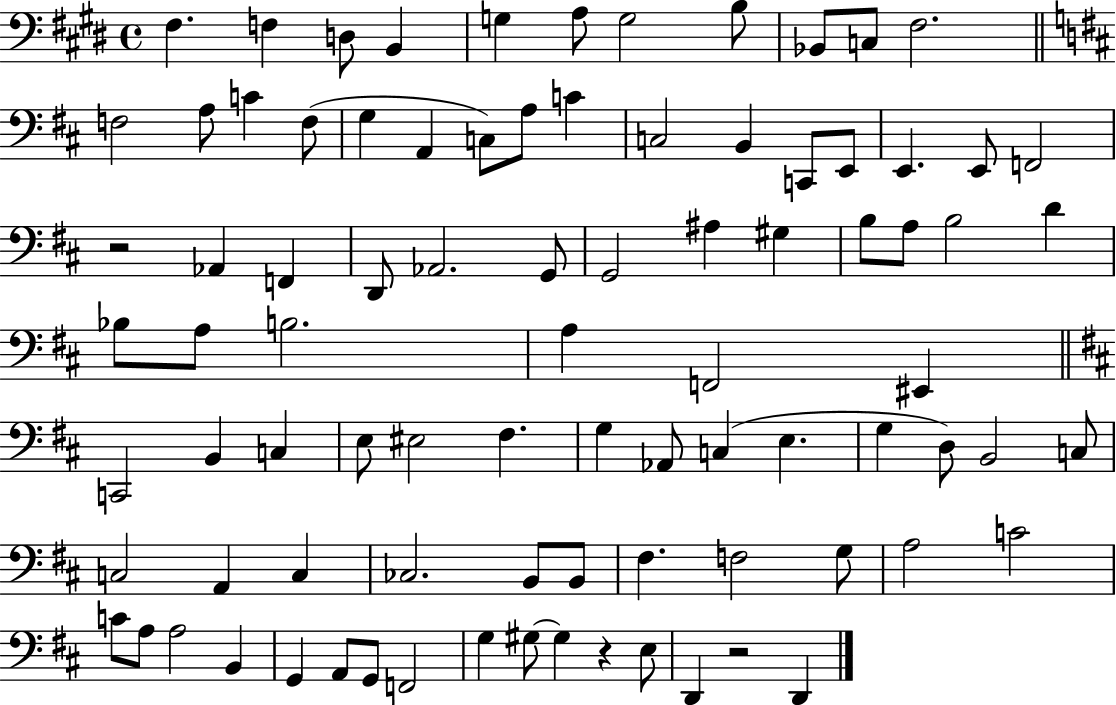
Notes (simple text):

F#3/q. F3/q D3/e B2/q G3/q A3/e G3/h B3/e Bb2/e C3/e F#3/h. F3/h A3/e C4/q F3/e G3/q A2/q C3/e A3/e C4/q C3/h B2/q C2/e E2/e E2/q. E2/e F2/h R/h Ab2/q F2/q D2/e Ab2/h. G2/e G2/h A#3/q G#3/q B3/e A3/e B3/h D4/q Bb3/e A3/e B3/h. A3/q F2/h E#2/q C2/h B2/q C3/q E3/e E#3/h F#3/q. G3/q Ab2/e C3/q E3/q. G3/q D3/e B2/h C3/e C3/h A2/q C3/q Cb3/h. B2/e B2/e F#3/q. F3/h G3/e A3/h C4/h C4/e A3/e A3/h B2/q G2/q A2/e G2/e F2/h G3/q G#3/e G#3/q R/q E3/e D2/q R/h D2/q